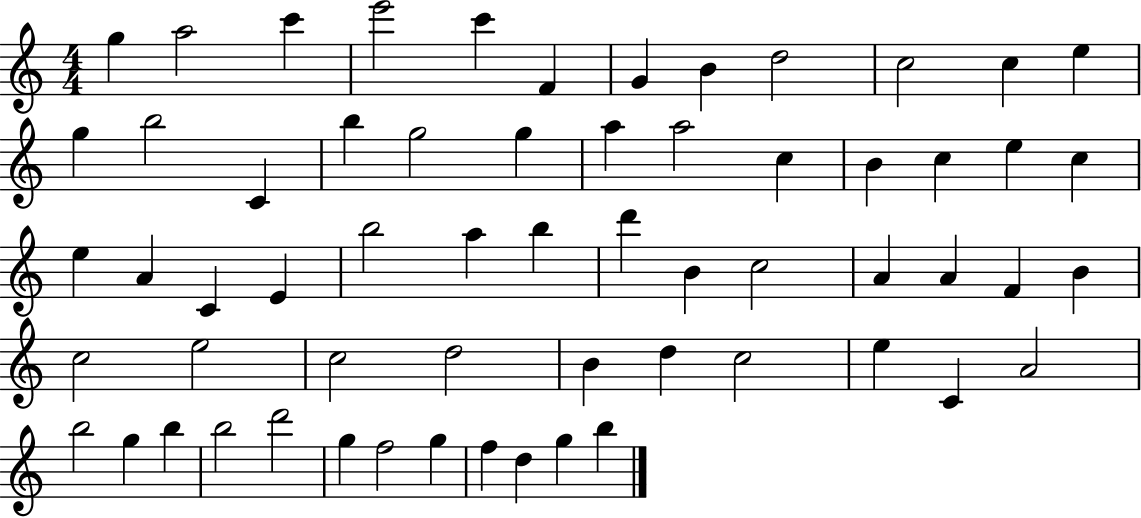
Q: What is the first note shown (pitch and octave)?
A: G5